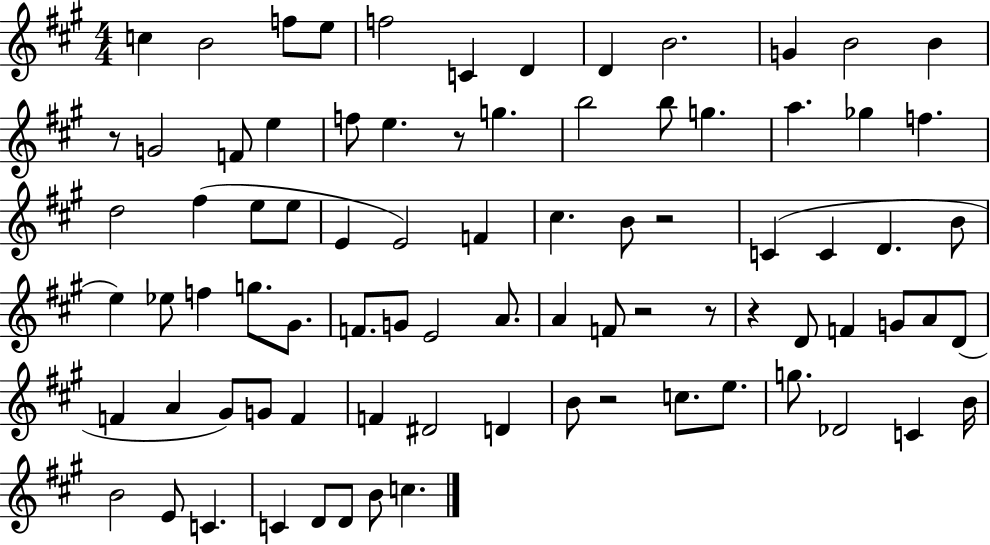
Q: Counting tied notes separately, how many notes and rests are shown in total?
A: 83